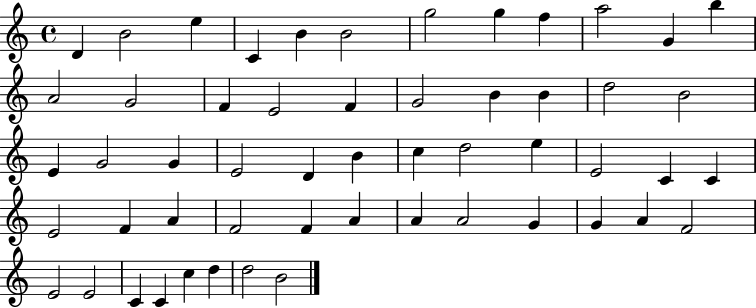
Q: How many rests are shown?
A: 0